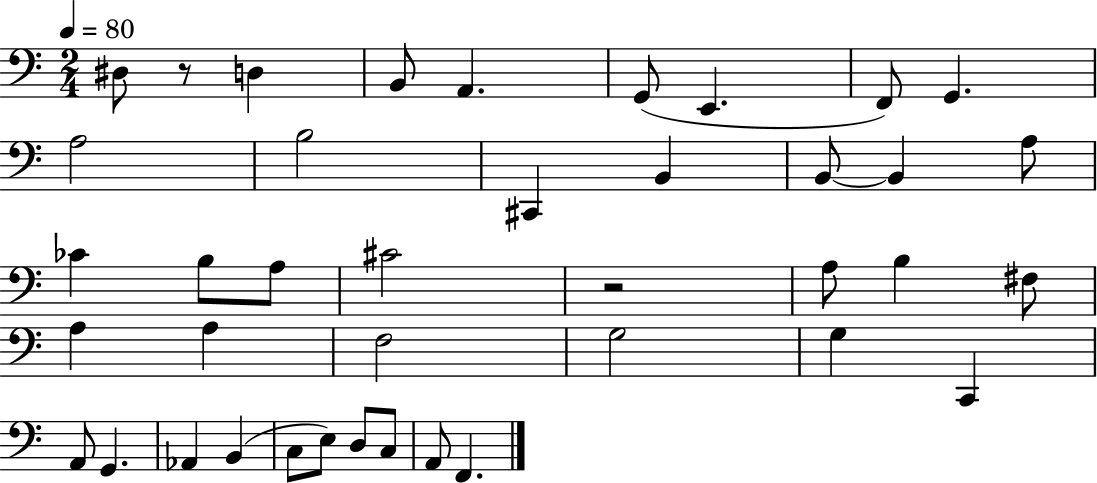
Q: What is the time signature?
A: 2/4